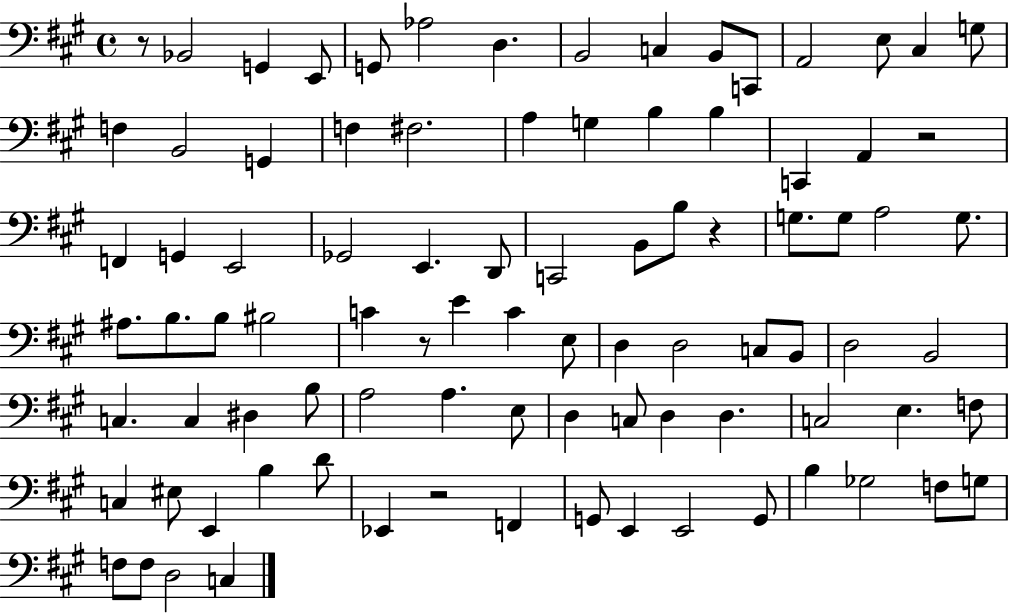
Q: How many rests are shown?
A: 5